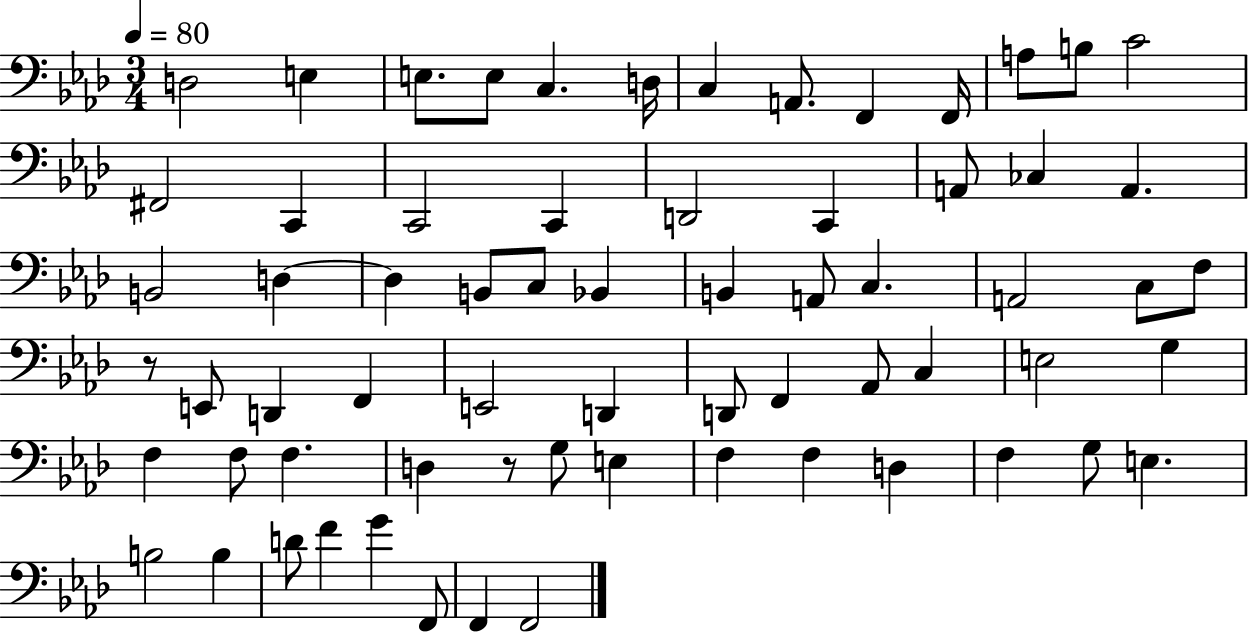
X:1
T:
M:3/4
L:1/8
Q:1/4=80
K:Ab clef=bass
=D,4 =E,2 | =E,3/2 =E, C,3 =D,/2 | C,2 =A,,3/2 F,,2 F,,/2 | =A, =B, C4 |
^F,,4 C,,2 | C,,4 C,,2 | =D,,4 C,,2 | =A,, _C,2 =A,,3 |
=B,,4 =D,2- | =D,2 =B,, C, _B,,2 | =B,,2 =A,, C,3 | =A,,4 C, F, |
z =E,, =D,,2 F,,2 | =E,,4 =D,,2 | =D,, F,,2 A,, C,2 | =E,4 G,2 |
F,2 F, F,3 | =D,2 z G, =E,2 | F,2 F,2 =D,2 | F,2 G, =E,3 |
=B,4 =B,2 | =D F2 G2 F,, | F,,2 F,,4 |]